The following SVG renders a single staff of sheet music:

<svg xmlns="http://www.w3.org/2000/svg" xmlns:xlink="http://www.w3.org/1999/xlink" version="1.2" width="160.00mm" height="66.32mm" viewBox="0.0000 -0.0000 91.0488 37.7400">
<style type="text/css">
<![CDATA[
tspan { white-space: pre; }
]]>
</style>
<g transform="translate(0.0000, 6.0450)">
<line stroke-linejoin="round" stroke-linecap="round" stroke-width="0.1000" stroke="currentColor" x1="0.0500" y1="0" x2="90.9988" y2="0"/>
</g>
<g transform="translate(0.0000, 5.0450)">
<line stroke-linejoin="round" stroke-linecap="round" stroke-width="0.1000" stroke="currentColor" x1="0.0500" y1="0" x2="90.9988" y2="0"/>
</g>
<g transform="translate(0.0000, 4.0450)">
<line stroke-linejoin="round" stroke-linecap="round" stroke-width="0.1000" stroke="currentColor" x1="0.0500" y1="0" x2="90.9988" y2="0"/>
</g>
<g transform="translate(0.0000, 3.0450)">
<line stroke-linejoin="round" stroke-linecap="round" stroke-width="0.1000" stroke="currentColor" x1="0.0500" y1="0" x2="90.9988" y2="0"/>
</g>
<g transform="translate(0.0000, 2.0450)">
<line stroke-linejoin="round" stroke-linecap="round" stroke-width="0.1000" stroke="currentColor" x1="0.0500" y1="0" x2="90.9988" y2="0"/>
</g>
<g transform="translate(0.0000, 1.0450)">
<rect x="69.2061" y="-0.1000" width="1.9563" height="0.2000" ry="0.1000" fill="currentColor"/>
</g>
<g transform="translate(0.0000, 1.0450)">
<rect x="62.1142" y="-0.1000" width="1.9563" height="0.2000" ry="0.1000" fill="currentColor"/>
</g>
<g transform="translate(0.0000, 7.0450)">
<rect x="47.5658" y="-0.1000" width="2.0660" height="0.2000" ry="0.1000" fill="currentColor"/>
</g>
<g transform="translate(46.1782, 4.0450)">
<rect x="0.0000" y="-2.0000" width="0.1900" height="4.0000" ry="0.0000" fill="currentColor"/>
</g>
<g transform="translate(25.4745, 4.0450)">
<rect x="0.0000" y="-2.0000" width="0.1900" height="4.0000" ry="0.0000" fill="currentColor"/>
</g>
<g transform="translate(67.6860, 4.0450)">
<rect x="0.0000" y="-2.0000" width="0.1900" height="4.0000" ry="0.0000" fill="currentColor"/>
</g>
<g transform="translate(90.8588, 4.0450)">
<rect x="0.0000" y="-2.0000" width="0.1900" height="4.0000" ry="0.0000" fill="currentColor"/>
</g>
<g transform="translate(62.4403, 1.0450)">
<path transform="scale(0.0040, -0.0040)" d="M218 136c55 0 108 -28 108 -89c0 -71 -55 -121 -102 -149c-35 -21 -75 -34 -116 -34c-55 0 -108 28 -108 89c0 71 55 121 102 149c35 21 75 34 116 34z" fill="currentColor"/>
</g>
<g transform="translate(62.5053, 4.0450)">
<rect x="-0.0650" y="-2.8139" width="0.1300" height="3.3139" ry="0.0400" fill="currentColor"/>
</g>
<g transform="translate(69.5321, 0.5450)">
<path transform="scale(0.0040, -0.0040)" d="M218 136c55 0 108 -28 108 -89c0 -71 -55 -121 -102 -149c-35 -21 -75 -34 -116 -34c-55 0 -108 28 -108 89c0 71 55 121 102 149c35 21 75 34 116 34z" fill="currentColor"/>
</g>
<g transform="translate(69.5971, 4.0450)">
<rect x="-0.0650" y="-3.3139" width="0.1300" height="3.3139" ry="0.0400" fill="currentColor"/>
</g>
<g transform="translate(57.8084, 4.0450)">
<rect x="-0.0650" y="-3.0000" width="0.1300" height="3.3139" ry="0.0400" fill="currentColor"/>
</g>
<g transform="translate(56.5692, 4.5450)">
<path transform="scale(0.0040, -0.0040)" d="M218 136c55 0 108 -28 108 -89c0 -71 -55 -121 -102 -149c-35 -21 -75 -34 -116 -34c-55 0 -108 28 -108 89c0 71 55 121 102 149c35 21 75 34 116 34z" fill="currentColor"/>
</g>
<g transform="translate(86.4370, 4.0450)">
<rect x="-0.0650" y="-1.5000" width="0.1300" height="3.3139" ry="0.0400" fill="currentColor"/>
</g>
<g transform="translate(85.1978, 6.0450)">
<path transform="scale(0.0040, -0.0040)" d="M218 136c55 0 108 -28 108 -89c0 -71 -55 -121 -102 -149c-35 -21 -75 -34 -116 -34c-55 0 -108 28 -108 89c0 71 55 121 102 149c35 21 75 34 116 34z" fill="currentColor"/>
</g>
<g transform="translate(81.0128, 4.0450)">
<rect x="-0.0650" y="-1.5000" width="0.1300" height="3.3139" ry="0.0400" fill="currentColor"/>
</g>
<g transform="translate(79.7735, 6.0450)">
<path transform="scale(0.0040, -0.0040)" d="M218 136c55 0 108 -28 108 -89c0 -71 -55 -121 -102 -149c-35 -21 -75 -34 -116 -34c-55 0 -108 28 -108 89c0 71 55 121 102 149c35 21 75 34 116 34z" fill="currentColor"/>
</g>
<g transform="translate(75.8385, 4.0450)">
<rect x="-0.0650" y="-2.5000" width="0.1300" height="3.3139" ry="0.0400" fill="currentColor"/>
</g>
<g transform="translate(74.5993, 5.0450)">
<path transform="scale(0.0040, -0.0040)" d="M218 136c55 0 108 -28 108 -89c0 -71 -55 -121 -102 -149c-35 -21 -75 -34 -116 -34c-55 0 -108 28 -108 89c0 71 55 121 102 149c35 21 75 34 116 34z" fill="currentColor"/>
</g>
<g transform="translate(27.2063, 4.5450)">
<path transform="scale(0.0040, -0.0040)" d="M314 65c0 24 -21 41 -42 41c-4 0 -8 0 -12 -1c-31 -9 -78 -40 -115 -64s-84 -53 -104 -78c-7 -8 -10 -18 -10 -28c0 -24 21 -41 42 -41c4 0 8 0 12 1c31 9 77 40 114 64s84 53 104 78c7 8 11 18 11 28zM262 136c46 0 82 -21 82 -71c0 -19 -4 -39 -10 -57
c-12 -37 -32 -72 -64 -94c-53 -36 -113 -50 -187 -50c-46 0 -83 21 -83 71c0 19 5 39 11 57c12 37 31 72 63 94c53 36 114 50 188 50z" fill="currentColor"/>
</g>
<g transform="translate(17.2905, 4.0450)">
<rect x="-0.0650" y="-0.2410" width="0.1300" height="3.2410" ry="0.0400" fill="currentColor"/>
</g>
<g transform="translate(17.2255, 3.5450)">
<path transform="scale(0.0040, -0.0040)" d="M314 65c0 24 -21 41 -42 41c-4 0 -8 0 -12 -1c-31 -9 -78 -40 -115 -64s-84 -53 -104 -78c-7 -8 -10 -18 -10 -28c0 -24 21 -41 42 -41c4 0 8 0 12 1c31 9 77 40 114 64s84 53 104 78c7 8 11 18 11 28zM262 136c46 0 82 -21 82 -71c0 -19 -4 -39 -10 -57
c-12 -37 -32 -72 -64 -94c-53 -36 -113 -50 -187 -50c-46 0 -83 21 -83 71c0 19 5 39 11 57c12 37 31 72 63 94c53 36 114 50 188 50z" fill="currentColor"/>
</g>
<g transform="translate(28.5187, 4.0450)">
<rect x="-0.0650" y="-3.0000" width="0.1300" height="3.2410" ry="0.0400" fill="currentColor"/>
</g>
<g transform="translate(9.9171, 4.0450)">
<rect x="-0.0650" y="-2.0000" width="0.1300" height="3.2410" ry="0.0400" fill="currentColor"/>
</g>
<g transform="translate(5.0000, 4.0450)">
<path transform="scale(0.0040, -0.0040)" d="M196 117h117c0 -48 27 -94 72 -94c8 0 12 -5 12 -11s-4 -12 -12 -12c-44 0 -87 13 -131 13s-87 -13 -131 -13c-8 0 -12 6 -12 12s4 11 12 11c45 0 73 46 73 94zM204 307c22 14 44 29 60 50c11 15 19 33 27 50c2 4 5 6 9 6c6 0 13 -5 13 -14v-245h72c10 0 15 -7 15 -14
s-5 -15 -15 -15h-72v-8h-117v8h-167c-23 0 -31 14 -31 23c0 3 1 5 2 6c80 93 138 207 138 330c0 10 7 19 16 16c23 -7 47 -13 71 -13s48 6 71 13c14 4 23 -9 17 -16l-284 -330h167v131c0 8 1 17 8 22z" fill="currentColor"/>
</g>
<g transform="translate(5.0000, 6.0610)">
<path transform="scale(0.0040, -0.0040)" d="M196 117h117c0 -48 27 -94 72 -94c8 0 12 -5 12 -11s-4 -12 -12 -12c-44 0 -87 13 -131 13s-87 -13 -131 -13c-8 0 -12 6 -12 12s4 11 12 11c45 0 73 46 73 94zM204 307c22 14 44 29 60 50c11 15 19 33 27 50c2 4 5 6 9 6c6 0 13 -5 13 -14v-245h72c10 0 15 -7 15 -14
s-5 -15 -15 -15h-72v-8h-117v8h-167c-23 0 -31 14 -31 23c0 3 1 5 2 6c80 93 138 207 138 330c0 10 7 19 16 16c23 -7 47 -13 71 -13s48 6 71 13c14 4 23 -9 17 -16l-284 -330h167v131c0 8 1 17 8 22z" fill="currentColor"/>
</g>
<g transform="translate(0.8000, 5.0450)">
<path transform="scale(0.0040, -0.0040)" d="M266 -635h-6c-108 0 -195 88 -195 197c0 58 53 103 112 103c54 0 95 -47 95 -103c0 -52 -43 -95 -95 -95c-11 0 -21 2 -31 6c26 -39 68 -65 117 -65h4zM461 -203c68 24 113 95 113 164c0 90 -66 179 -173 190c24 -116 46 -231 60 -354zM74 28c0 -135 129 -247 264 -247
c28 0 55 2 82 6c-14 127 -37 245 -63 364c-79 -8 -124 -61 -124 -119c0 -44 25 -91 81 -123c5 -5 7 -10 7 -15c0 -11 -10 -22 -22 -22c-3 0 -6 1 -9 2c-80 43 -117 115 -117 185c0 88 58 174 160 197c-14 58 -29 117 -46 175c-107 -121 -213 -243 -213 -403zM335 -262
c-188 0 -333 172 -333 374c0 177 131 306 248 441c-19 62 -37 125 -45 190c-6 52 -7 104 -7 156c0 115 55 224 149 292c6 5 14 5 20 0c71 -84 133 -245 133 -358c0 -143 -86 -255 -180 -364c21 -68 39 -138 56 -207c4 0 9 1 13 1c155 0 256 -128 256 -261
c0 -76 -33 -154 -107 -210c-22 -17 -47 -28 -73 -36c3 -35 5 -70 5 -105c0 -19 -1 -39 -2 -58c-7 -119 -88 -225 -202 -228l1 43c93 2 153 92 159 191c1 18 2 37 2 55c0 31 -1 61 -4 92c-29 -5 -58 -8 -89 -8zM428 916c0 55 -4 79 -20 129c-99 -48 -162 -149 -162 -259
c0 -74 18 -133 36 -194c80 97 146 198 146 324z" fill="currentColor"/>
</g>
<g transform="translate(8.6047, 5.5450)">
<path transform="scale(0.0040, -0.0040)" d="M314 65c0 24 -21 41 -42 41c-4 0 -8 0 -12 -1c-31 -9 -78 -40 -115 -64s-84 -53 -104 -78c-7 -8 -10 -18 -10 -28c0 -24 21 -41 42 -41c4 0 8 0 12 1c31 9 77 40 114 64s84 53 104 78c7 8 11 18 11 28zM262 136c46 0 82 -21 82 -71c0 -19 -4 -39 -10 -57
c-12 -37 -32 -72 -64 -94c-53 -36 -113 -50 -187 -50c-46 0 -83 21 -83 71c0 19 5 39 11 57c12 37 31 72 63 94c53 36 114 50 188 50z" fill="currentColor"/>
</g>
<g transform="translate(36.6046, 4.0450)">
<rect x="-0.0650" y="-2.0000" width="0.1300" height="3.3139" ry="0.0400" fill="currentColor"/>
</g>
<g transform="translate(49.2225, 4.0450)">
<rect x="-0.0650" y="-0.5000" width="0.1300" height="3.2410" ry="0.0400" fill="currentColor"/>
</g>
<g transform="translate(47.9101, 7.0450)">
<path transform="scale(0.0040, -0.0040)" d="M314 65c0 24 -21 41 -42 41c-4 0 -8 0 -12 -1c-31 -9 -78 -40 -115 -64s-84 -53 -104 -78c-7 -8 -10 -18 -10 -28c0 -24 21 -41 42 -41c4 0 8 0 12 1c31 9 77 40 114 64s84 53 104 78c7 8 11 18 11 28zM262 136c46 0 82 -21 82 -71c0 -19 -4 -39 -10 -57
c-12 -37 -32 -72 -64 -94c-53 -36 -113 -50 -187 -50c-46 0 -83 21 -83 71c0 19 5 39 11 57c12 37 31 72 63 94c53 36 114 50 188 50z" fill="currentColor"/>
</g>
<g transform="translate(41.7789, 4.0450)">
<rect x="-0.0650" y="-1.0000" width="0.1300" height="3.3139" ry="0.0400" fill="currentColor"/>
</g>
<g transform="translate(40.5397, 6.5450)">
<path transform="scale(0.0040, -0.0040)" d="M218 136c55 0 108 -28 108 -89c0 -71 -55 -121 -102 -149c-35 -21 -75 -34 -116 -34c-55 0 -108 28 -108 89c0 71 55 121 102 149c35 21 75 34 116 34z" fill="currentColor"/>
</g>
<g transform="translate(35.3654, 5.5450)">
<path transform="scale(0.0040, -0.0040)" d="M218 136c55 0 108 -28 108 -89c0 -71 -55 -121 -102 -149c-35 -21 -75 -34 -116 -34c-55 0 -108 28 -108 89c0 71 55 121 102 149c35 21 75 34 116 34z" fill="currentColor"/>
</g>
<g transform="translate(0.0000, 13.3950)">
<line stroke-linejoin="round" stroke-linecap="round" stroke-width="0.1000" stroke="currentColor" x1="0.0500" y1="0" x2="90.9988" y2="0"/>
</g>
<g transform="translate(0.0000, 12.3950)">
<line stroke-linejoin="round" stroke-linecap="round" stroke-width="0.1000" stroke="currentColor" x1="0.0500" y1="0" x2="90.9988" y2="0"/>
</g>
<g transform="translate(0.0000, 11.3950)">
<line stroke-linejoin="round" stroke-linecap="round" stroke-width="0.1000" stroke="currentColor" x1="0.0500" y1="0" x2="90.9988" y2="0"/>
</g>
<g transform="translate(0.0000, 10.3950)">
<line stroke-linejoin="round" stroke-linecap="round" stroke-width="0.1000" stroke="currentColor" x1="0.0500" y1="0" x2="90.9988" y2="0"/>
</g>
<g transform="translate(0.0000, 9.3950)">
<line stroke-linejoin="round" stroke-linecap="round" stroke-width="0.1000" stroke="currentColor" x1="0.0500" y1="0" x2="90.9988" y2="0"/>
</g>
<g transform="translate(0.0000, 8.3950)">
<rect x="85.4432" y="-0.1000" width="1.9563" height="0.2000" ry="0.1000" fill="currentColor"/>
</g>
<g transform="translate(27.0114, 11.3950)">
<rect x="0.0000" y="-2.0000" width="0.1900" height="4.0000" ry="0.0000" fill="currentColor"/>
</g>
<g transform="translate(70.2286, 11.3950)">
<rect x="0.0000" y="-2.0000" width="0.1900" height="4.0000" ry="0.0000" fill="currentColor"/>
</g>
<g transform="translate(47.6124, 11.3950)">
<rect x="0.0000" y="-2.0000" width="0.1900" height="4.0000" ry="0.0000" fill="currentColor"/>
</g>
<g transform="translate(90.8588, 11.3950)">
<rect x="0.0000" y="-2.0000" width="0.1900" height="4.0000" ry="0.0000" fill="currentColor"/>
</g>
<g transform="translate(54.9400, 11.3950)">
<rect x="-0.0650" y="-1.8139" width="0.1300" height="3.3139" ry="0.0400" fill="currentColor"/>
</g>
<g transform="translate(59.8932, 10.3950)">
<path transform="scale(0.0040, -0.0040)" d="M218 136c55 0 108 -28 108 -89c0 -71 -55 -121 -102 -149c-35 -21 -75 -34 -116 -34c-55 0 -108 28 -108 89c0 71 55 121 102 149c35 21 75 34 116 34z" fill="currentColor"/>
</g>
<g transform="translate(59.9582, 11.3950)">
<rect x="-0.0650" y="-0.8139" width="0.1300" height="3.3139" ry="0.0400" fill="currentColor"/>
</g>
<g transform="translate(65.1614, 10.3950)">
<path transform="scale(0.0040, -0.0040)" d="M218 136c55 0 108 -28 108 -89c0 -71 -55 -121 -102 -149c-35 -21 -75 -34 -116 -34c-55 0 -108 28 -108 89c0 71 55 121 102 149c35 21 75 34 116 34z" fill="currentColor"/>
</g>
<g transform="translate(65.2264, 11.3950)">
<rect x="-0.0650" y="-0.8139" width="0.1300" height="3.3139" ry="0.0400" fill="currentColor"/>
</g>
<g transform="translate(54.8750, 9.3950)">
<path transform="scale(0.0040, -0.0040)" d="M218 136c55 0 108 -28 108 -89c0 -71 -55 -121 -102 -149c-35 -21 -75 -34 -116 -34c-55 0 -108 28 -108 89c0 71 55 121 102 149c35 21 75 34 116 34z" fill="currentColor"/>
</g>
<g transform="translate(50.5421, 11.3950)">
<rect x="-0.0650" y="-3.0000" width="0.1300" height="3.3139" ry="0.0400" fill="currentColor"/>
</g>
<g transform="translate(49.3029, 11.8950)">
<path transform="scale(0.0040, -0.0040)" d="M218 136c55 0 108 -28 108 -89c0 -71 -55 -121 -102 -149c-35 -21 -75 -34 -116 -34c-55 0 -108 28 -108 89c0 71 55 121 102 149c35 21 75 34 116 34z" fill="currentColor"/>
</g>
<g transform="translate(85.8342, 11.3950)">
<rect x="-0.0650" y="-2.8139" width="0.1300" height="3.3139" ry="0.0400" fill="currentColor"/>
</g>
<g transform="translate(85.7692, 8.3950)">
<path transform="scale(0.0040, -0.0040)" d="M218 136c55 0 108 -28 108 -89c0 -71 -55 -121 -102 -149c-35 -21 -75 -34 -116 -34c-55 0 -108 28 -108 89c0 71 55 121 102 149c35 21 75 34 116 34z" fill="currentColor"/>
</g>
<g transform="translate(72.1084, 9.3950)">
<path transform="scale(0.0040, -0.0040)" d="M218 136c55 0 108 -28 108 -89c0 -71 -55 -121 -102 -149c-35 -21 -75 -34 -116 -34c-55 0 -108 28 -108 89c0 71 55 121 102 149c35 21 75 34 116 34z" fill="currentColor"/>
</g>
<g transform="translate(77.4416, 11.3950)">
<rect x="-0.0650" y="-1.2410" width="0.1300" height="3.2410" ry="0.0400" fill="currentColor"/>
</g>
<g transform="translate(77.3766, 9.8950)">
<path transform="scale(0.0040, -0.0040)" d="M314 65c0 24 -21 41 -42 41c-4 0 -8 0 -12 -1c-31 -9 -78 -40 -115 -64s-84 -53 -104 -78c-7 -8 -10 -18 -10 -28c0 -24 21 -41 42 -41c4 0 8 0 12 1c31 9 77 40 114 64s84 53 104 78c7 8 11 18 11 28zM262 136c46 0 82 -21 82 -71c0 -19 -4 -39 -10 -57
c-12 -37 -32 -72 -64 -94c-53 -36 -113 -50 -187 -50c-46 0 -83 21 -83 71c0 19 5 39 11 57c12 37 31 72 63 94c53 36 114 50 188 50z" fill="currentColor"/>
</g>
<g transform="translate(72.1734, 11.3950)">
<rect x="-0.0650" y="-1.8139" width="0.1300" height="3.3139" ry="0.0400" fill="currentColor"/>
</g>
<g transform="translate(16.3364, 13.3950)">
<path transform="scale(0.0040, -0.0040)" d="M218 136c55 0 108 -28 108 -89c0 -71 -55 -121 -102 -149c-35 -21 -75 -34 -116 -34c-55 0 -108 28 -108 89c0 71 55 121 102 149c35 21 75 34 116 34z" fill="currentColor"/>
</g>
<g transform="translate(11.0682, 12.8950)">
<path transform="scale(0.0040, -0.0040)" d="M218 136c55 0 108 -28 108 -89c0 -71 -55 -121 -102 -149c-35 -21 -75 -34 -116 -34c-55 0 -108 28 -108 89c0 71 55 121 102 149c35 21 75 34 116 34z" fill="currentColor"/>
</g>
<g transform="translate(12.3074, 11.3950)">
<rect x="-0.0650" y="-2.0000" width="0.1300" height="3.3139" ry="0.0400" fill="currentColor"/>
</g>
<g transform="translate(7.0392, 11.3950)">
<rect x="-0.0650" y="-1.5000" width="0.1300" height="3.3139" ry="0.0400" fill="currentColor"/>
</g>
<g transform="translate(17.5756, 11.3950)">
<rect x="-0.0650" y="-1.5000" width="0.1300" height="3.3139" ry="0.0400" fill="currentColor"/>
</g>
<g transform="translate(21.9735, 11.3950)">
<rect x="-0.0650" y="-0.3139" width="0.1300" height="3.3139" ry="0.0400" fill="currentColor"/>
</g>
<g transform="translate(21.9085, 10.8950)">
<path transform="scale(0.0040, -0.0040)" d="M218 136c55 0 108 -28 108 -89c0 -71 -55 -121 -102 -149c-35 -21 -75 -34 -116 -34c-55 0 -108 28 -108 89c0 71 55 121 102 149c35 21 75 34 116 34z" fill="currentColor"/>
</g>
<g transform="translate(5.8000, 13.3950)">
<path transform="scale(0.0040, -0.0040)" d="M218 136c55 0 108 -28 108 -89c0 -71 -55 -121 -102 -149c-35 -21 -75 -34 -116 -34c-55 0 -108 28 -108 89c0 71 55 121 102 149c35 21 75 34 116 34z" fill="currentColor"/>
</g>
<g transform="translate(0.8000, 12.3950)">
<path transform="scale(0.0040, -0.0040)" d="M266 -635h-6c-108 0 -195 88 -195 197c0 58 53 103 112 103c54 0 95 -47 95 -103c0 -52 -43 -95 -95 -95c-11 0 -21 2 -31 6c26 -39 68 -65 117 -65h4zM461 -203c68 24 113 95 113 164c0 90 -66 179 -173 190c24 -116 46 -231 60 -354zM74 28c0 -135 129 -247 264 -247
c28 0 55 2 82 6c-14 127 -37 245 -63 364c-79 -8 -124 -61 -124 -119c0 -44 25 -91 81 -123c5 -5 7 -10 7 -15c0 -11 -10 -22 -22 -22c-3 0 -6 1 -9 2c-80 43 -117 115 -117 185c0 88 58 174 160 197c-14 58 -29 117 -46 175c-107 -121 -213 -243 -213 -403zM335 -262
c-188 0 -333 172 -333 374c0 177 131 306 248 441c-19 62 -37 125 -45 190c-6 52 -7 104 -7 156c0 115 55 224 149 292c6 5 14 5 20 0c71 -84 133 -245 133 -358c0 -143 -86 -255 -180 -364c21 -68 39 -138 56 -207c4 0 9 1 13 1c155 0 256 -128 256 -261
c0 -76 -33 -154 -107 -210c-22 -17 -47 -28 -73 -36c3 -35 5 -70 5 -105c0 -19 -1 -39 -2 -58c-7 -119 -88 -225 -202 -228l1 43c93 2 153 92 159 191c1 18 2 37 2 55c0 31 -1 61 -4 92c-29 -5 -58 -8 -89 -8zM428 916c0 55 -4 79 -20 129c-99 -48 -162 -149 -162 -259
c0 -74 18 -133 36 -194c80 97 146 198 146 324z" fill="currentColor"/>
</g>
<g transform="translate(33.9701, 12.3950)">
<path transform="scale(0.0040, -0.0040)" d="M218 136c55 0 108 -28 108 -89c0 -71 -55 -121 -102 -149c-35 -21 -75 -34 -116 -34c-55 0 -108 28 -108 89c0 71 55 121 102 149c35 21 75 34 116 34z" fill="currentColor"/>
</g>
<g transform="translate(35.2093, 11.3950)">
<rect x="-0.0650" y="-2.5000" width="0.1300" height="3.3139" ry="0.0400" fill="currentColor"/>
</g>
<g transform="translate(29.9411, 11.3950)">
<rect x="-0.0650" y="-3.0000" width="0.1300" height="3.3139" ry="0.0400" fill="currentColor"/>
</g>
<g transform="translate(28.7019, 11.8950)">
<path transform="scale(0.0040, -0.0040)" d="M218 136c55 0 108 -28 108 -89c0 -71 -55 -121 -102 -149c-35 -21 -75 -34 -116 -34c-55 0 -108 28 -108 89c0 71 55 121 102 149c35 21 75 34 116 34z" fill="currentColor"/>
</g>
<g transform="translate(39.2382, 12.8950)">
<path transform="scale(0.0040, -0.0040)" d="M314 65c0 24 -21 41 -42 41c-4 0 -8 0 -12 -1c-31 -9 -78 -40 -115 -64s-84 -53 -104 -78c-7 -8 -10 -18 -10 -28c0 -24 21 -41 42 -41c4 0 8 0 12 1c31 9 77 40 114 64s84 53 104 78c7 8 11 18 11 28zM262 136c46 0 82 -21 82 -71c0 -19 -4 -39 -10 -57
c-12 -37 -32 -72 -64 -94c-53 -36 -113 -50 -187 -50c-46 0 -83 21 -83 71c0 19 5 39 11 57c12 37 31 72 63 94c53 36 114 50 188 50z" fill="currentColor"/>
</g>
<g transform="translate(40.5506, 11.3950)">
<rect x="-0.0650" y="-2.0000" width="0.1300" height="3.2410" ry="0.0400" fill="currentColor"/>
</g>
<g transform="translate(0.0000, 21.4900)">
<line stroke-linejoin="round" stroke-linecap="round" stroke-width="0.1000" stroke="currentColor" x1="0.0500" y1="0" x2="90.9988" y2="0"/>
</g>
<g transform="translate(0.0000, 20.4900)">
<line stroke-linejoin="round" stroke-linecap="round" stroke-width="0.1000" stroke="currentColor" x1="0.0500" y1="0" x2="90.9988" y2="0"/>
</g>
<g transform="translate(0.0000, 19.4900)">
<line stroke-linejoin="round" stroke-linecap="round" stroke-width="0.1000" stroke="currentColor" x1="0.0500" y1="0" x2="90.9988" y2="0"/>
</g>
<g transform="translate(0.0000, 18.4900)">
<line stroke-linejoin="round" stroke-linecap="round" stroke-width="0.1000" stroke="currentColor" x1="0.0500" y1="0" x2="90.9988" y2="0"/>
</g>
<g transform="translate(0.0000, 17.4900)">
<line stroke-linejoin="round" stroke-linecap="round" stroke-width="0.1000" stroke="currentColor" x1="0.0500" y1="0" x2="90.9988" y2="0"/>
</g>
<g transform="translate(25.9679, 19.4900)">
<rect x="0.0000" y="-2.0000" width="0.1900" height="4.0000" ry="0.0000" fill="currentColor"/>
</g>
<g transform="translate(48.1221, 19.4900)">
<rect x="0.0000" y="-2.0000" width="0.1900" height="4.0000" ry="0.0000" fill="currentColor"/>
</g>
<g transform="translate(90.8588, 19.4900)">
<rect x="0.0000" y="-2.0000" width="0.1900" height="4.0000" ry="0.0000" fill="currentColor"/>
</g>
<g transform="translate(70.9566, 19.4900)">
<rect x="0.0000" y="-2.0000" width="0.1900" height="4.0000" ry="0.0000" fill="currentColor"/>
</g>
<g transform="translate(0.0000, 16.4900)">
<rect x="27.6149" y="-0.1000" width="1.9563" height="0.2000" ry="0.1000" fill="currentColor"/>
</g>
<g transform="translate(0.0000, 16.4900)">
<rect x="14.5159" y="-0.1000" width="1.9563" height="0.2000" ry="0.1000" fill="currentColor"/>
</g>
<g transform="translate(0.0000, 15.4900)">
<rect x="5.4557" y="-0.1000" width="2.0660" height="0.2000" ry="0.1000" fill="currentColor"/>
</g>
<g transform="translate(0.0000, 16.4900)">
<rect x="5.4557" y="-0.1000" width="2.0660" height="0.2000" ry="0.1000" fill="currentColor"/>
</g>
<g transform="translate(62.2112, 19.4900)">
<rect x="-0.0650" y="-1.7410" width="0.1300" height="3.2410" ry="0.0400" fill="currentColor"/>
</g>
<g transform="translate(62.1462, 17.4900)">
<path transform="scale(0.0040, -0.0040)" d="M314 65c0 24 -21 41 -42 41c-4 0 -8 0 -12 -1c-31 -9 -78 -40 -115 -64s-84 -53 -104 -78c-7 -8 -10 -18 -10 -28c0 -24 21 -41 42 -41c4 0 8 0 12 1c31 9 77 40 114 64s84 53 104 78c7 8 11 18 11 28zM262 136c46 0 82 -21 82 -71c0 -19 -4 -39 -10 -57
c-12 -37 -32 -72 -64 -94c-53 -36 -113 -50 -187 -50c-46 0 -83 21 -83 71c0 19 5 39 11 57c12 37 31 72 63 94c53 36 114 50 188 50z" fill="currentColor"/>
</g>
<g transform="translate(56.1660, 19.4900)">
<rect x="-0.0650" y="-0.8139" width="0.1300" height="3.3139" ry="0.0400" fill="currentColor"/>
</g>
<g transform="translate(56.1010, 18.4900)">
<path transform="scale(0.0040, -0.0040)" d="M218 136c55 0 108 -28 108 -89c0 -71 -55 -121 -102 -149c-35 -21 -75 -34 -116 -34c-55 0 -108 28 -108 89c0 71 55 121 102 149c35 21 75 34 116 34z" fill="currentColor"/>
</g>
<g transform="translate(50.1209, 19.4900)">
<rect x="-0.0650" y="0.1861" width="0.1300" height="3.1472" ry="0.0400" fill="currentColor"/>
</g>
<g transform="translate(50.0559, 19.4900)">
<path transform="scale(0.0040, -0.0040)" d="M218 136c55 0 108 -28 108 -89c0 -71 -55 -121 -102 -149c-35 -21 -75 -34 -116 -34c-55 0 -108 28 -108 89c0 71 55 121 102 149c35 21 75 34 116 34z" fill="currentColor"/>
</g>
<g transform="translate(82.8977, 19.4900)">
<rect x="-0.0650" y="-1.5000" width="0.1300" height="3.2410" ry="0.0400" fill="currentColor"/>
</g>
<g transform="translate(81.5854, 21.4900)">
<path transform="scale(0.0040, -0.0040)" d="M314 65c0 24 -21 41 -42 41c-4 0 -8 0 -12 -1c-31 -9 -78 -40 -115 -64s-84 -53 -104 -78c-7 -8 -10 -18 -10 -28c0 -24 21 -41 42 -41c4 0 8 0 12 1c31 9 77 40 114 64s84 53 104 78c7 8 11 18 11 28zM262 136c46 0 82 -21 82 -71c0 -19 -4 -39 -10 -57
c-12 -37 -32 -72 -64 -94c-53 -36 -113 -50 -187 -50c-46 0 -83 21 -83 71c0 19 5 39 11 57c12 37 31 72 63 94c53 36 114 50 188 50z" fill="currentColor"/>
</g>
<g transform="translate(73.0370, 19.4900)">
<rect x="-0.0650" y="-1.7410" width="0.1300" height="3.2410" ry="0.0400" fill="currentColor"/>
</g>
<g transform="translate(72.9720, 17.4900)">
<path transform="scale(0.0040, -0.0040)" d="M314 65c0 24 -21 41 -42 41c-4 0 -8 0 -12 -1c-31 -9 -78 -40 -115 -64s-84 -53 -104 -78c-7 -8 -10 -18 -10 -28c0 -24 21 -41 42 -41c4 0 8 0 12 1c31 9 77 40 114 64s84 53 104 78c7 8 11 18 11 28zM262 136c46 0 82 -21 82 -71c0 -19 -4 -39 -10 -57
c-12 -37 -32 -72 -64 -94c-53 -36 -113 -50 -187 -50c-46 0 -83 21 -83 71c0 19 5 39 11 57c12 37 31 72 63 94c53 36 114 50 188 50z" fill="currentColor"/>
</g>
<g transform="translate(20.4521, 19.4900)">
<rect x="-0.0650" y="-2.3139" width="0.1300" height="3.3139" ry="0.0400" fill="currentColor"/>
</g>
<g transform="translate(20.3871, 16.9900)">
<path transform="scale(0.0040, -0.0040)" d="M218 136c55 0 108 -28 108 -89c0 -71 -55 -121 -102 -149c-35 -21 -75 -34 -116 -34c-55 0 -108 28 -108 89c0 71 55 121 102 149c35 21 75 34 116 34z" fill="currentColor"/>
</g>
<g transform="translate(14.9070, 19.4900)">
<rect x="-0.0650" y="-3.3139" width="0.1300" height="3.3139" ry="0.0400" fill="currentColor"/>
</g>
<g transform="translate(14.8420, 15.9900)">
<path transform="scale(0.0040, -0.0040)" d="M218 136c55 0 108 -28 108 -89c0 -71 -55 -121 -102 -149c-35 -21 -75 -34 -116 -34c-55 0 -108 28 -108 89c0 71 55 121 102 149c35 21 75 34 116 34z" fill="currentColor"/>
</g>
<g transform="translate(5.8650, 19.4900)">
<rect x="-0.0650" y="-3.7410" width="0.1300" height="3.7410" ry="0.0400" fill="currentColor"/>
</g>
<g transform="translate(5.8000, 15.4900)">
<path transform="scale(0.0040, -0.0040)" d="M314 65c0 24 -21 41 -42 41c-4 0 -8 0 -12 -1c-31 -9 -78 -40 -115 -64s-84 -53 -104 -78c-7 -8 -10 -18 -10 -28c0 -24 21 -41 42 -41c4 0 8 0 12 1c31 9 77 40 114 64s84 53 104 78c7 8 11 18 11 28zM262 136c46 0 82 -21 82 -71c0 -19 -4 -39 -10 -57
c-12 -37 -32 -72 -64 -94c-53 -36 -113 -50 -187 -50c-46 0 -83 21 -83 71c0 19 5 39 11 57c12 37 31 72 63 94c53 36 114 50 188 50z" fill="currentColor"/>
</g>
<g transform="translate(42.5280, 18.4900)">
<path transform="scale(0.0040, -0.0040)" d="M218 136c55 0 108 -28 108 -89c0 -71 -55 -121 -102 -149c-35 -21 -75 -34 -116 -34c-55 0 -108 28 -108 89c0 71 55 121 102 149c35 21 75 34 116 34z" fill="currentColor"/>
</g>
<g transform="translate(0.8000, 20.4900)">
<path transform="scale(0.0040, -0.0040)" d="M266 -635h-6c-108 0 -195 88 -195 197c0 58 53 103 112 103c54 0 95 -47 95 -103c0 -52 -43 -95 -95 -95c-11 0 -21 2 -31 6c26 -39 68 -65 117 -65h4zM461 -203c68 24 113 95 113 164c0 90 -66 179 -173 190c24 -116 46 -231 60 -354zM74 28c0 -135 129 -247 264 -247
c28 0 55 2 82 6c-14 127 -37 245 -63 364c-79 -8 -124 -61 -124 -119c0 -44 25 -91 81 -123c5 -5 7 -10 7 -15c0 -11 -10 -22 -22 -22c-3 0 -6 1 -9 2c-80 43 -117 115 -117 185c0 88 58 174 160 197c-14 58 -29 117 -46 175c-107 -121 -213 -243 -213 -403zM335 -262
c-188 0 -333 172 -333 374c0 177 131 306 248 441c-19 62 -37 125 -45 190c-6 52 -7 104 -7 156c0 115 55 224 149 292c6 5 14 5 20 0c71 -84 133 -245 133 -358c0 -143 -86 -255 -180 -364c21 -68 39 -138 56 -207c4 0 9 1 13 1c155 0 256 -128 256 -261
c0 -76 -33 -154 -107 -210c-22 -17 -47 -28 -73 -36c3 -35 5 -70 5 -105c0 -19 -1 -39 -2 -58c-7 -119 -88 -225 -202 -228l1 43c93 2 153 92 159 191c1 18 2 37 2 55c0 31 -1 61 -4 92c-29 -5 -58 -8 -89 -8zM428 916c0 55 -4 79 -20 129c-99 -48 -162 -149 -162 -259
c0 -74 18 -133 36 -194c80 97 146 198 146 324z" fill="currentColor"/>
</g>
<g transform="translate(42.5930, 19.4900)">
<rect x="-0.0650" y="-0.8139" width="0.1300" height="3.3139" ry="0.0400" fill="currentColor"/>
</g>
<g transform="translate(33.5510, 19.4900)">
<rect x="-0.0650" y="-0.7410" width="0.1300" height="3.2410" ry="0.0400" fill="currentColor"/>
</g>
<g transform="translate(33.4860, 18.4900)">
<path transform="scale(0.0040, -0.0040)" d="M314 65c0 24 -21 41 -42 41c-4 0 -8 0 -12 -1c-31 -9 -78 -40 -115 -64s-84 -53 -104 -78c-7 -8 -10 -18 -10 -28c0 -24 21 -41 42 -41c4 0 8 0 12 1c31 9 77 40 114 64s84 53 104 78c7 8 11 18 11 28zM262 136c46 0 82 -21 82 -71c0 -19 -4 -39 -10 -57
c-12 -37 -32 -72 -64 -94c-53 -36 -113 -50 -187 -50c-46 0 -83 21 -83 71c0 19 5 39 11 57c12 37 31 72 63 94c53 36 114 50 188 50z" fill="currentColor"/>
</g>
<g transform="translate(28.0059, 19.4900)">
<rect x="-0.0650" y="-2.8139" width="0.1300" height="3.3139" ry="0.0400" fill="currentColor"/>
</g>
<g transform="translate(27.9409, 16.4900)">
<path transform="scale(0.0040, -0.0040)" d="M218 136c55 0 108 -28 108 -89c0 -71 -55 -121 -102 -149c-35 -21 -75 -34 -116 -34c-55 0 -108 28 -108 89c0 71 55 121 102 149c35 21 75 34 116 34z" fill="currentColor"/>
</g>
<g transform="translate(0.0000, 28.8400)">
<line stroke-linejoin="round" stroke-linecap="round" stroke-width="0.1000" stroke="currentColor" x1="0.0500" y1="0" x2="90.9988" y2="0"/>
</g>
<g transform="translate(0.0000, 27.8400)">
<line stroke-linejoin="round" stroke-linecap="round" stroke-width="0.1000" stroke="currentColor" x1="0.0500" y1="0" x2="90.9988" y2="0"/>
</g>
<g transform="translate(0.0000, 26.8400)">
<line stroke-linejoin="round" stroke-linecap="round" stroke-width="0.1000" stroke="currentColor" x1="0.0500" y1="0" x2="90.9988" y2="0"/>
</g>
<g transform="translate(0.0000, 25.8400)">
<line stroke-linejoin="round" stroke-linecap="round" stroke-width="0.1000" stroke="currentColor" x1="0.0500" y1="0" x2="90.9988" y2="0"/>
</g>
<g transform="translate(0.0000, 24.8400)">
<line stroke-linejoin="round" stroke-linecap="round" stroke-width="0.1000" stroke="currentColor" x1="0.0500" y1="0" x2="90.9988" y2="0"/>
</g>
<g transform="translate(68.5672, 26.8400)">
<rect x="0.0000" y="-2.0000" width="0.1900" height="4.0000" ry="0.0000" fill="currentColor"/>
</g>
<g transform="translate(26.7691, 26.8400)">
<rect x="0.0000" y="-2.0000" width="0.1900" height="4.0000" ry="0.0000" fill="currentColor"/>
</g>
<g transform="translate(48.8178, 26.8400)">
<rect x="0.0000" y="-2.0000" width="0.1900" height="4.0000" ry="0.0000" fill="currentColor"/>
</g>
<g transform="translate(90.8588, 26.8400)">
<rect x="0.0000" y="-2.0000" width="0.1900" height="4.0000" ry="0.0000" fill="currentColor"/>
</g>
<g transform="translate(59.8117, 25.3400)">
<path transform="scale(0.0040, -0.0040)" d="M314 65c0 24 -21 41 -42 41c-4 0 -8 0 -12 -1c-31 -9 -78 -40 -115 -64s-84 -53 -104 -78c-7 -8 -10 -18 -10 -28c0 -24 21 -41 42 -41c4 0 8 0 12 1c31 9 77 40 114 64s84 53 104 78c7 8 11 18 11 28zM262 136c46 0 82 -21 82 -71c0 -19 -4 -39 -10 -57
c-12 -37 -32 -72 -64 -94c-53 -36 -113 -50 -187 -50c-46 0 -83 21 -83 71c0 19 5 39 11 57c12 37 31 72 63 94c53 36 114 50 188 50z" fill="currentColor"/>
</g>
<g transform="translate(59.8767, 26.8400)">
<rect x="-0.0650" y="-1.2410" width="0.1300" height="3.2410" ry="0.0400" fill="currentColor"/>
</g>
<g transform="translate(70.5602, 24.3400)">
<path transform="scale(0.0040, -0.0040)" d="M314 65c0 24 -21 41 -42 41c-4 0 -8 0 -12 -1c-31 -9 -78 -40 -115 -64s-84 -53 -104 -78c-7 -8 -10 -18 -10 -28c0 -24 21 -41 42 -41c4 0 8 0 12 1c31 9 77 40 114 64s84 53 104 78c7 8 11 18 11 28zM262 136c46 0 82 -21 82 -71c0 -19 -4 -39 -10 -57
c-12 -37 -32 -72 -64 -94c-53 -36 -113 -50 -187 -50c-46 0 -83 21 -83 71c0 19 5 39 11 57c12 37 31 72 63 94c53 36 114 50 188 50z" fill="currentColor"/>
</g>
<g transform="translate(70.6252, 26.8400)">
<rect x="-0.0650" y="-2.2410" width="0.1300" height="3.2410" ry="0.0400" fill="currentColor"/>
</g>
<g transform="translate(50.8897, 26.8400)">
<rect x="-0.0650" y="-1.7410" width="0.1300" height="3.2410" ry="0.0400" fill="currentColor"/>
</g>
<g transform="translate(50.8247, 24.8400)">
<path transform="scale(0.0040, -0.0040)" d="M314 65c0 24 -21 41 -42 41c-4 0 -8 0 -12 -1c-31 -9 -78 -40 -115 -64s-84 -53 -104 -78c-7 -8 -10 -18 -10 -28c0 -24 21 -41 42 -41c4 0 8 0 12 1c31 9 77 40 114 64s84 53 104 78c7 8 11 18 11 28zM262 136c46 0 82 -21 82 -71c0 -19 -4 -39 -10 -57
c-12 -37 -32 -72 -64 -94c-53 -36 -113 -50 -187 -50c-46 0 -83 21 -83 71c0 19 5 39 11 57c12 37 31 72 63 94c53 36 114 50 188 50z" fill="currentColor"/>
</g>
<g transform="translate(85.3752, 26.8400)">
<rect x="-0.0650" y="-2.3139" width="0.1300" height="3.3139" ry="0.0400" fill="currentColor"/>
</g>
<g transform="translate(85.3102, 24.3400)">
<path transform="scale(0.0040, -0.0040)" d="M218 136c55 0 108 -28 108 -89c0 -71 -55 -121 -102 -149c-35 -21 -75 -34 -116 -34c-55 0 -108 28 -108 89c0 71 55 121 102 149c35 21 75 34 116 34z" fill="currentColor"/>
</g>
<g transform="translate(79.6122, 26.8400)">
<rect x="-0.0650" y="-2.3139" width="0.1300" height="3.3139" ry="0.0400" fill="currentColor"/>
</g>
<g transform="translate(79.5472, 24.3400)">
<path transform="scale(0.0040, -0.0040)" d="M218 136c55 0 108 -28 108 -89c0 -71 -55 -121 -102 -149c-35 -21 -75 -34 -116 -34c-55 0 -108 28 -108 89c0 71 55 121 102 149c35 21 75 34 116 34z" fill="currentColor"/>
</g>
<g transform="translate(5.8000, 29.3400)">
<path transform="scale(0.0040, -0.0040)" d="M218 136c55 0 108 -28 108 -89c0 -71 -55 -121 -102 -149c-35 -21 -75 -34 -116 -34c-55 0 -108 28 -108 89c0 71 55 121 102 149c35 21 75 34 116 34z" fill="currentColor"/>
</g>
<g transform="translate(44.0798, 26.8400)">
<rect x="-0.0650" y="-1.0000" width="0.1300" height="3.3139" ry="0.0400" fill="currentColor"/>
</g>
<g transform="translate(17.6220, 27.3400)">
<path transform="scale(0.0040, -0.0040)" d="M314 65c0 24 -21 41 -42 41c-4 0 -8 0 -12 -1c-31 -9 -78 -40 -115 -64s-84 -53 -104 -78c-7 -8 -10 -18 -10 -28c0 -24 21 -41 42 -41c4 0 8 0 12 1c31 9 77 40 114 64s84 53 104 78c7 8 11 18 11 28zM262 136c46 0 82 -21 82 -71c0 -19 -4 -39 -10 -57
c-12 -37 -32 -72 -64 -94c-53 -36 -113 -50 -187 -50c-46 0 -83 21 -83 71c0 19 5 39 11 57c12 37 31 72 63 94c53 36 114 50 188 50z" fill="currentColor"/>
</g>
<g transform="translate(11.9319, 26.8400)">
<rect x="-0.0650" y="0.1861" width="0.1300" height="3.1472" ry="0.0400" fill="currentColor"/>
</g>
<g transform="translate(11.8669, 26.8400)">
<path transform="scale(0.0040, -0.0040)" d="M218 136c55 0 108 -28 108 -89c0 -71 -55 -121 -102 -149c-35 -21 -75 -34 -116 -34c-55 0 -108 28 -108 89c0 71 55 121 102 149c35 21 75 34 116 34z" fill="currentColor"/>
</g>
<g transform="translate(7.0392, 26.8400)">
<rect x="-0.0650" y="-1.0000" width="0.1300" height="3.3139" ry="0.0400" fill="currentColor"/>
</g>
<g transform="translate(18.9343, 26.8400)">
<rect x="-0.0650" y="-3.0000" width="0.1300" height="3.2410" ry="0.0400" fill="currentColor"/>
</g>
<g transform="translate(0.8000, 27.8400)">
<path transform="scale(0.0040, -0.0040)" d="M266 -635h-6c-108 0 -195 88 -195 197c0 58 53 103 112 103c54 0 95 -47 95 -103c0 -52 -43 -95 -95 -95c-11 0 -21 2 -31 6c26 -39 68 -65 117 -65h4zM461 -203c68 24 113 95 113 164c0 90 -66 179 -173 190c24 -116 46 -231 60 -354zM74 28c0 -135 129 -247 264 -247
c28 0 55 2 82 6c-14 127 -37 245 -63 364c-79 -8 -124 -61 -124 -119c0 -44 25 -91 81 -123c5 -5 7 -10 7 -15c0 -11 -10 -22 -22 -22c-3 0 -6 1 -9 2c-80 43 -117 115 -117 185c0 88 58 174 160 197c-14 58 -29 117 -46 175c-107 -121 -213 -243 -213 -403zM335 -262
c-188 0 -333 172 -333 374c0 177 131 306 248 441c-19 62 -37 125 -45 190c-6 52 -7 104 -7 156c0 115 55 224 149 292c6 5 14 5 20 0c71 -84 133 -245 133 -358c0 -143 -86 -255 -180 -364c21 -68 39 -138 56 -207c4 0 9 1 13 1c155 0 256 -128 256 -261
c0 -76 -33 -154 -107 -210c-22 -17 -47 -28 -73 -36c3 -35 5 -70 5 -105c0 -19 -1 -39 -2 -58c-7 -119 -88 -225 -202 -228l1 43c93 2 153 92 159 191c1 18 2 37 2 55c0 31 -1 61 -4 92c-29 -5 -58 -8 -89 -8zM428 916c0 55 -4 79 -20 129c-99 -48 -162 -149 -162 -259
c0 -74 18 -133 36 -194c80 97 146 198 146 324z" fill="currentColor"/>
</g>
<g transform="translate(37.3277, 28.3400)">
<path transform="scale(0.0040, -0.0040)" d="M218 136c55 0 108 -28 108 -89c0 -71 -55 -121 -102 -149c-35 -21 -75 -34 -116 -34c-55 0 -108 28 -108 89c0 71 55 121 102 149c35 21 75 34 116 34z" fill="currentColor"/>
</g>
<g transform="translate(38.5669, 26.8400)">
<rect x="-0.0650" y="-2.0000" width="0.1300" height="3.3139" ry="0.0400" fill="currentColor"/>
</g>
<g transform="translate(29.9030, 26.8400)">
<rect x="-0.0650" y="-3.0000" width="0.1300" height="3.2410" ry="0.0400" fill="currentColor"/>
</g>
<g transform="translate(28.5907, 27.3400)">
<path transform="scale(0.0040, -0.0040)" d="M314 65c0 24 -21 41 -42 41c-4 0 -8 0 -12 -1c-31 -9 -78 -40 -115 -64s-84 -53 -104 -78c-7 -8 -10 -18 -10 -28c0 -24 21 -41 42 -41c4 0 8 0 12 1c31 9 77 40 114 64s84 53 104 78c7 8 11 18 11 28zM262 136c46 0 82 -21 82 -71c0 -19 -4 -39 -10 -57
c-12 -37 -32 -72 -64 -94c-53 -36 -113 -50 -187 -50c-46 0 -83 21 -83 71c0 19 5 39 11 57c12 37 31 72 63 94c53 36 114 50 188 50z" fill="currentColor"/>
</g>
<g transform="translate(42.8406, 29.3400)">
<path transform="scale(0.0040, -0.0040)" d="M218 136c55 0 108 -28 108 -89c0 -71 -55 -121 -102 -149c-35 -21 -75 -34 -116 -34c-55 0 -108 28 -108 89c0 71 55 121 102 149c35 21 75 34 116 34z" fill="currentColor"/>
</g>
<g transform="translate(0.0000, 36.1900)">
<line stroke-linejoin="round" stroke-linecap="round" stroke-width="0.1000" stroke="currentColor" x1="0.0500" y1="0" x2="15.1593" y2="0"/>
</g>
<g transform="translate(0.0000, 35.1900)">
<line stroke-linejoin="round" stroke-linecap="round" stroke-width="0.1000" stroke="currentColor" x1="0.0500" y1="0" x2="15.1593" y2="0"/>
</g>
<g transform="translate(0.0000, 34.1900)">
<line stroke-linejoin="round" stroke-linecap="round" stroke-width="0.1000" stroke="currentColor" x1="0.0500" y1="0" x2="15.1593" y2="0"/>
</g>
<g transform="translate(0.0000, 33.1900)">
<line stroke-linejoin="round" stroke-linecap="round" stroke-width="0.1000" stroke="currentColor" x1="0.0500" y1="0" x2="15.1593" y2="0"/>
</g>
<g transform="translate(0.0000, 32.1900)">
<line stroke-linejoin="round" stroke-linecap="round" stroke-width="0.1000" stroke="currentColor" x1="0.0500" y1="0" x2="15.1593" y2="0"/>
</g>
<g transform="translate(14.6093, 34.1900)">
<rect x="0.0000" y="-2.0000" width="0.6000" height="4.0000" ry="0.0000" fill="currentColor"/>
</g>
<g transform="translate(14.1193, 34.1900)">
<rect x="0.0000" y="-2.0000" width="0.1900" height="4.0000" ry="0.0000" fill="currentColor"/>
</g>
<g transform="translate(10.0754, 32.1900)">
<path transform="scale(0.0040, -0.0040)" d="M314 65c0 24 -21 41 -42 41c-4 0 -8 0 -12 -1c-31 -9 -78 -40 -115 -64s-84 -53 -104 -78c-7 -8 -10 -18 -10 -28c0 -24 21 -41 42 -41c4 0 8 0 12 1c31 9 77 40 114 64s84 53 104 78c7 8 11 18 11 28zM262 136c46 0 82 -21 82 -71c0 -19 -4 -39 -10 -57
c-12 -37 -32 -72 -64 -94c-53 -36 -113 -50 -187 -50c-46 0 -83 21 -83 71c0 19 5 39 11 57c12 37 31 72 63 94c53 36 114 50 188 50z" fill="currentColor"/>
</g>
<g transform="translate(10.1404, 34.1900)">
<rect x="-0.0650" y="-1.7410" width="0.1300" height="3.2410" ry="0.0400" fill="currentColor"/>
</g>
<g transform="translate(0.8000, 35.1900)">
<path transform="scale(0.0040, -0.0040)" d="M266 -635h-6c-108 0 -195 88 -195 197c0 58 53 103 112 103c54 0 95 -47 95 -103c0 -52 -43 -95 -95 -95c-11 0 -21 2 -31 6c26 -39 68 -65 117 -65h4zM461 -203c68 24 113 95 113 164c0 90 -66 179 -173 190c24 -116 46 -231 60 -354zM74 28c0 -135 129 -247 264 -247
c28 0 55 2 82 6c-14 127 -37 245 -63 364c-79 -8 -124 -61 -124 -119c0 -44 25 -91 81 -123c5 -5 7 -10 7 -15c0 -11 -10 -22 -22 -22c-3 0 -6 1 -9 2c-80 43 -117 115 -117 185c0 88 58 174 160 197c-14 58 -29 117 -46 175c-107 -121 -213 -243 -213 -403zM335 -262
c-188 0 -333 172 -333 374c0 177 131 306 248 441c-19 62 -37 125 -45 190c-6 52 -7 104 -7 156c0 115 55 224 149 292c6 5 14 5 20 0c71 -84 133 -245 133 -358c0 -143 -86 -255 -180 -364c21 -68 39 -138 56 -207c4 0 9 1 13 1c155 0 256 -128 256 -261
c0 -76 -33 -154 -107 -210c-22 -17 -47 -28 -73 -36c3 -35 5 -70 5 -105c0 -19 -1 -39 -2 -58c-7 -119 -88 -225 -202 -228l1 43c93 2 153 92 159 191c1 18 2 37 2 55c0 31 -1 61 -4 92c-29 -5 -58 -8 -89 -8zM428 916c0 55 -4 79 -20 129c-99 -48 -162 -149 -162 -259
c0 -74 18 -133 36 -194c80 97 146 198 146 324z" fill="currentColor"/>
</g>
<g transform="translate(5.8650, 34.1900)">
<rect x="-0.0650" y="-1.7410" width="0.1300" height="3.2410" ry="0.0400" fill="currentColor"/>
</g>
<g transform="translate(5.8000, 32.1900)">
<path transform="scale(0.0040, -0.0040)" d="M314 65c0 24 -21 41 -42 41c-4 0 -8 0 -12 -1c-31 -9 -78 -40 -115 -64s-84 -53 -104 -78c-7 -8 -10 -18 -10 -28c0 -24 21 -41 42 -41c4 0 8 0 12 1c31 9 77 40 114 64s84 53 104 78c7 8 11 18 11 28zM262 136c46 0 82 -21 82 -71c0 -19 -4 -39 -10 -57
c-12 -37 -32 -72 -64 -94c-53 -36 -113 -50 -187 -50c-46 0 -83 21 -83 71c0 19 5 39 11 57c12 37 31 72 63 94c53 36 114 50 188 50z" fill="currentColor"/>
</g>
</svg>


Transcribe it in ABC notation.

X:1
T:
M:4/4
L:1/8
K:C
F4 c4 | A4 F2 D2 | C4 A2 a2 | b2 G2 E2 E2 |
E2 F2 E2 c2 | A2 G2 F4 | A2 f2 d2 d2 | f2 e4 a2 |
c'4 b2 g2 | a2 d4 d2 | B2 d2 f4 | f4 E4 |
D2 B2 A4 | A4 F2 D2 | f4 e4 | g4 g2 g2 |
f4 f4 |]